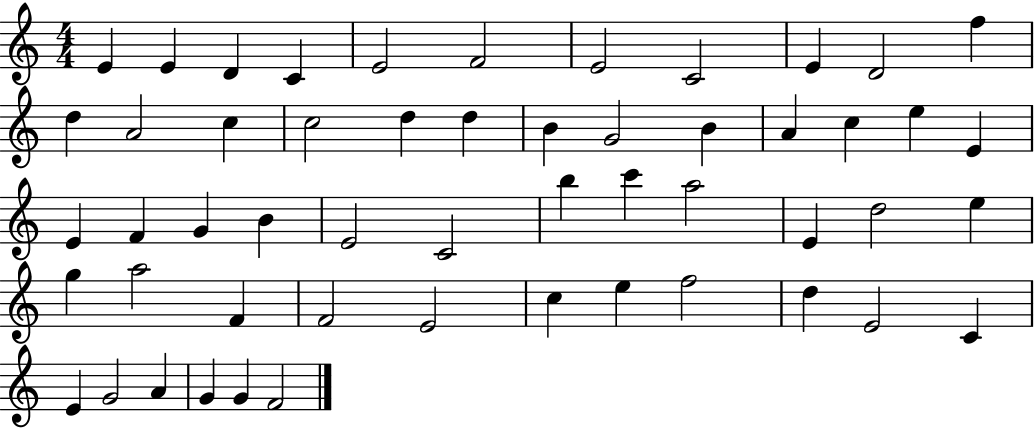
{
  \clef treble
  \numericTimeSignature
  \time 4/4
  \key c \major
  e'4 e'4 d'4 c'4 | e'2 f'2 | e'2 c'2 | e'4 d'2 f''4 | \break d''4 a'2 c''4 | c''2 d''4 d''4 | b'4 g'2 b'4 | a'4 c''4 e''4 e'4 | \break e'4 f'4 g'4 b'4 | e'2 c'2 | b''4 c'''4 a''2 | e'4 d''2 e''4 | \break g''4 a''2 f'4 | f'2 e'2 | c''4 e''4 f''2 | d''4 e'2 c'4 | \break e'4 g'2 a'4 | g'4 g'4 f'2 | \bar "|."
}